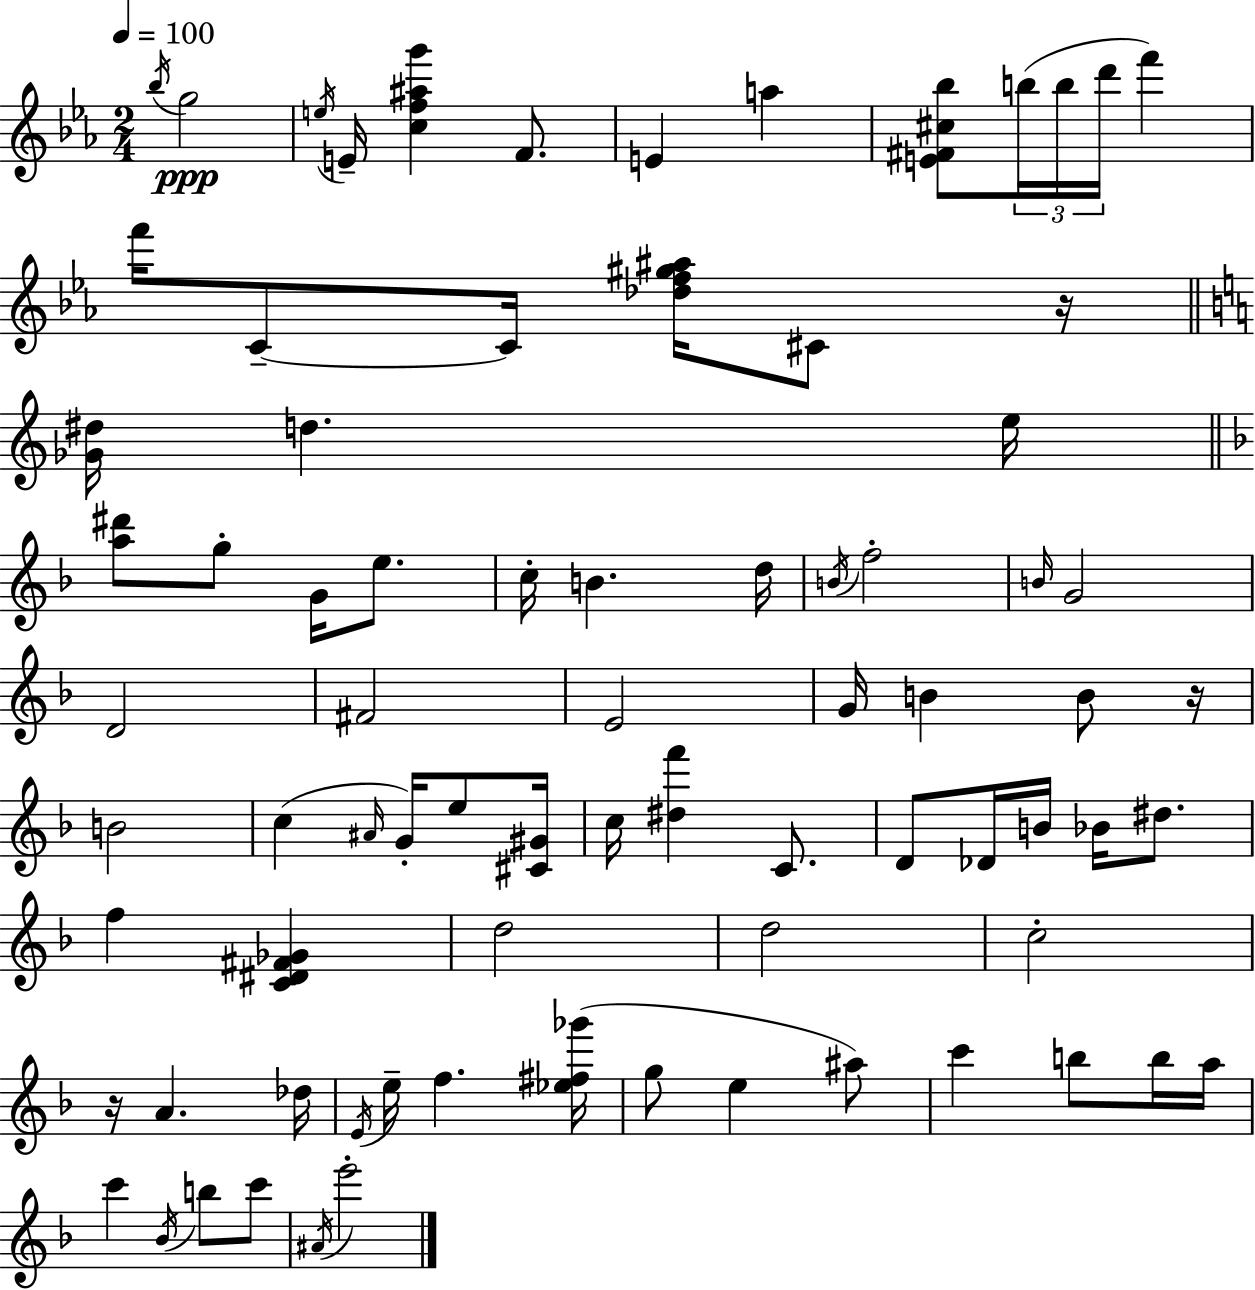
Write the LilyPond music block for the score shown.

{
  \clef treble
  \numericTimeSignature
  \time 2/4
  \key ees \major
  \tempo 4 = 100
  \acciaccatura { bes''16 }\ppp g''2 | \acciaccatura { e''16 } e'16-- <c'' f'' ais'' g'''>4 f'8. | e'4 a''4 | <e' fis' cis'' bes''>8 \tuplet 3/2 { b''16( b''16 d'''16 } f'''4) | \break f'''16 c'8--~ c'16 <des'' f'' gis'' ais''>16 cis'8 r16 | \bar "||" \break \key c \major <ges' dis''>16 d''4. e''16 | \bar "||" \break \key d \minor <a'' dis'''>8 g''8-. g'16 e''8. | c''16-. b'4. d''16 | \acciaccatura { b'16 } f''2-. | \grace { b'16 } g'2 | \break d'2 | fis'2 | e'2 | g'16 b'4 b'8 r16 | \break b'2 | c''4( \grace { ais'16 } g'16-.) e''8 <cis' gis'>16 | c''16 <dis'' f'''>4 c'8. | d'8 des'16 b'16 bes'16 dis''8. | \break f''4 <c' dis' fis' ges'>4 | d''2 | d''2 | c''2-. | \break r16 a'4. des''16 | \acciaccatura { e'16 } e''16-- f''4. <ees'' fis'' ges'''>16( | g''8 e''4 ais''8) | c'''4 b''8 b''16 a''16 | \break c'''4 \acciaccatura { bes'16 } b''8 c'''8 | \acciaccatura { ais'16 } e'''2-. | \bar "|."
}